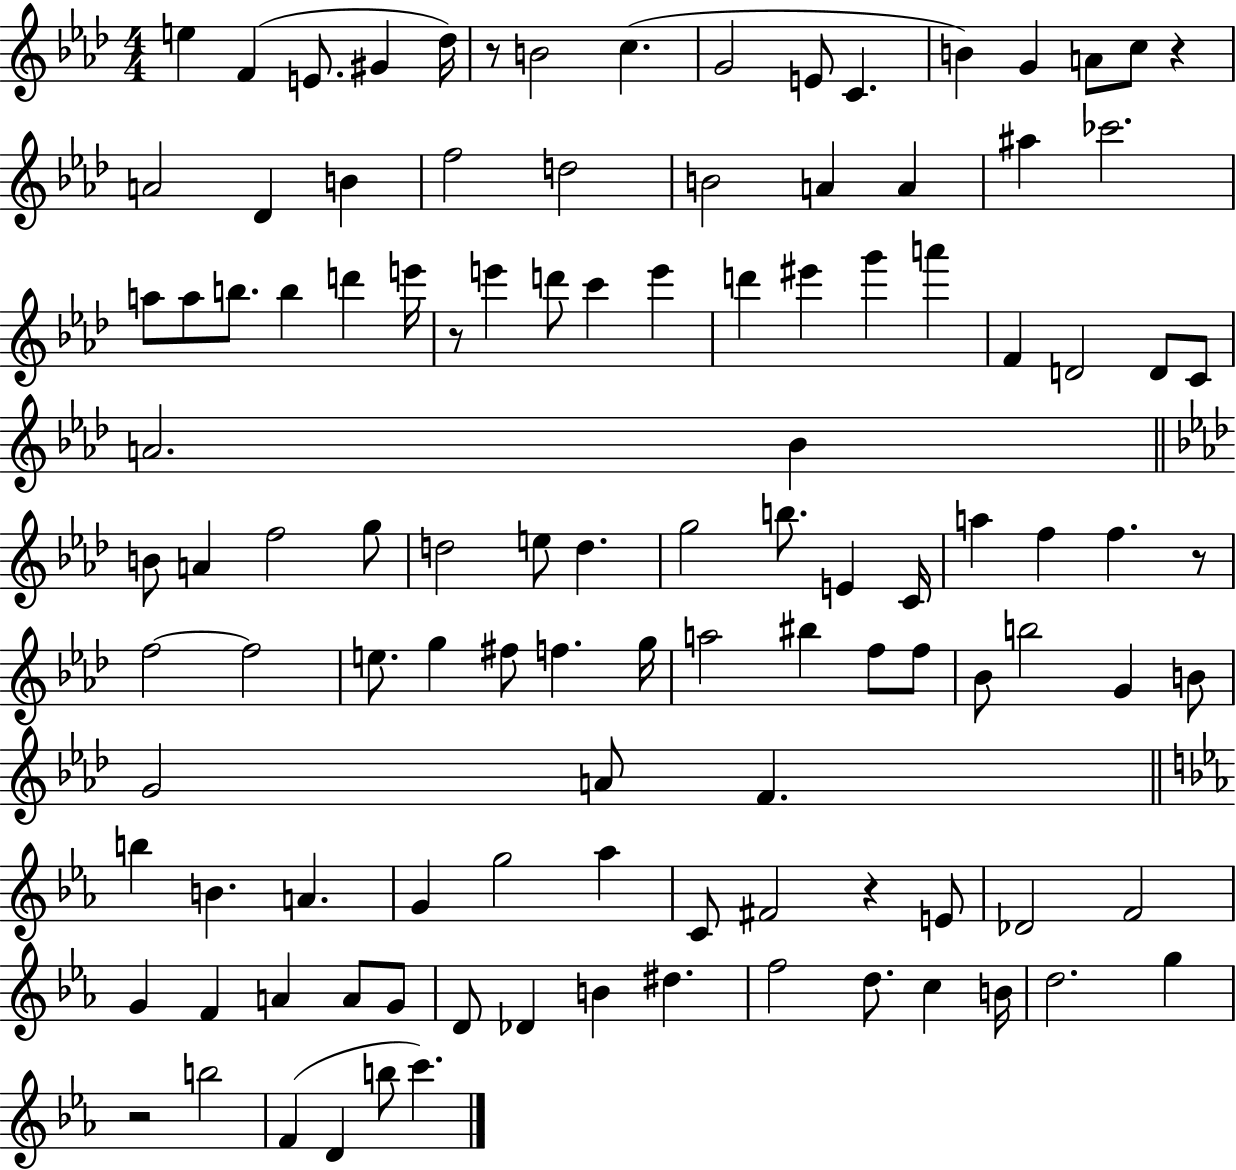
E5/q F4/q E4/e. G#4/q Db5/s R/e B4/h C5/q. G4/h E4/e C4/q. B4/q G4/q A4/e C5/e R/q A4/h Db4/q B4/q F5/h D5/h B4/h A4/q A4/q A#5/q Cb6/h. A5/e A5/e B5/e. B5/q D6/q E6/s R/e E6/q D6/e C6/q E6/q D6/q E#6/q G6/q A6/q F4/q D4/h D4/e C4/e A4/h. Bb4/q B4/e A4/q F5/h G5/e D5/h E5/e D5/q. G5/h B5/e. E4/q C4/s A5/q F5/q F5/q. R/e F5/h F5/h E5/e. G5/q F#5/e F5/q. G5/s A5/h B#5/q F5/e F5/e Bb4/e B5/h G4/q B4/e G4/h A4/e F4/q. B5/q B4/q. A4/q. G4/q G5/h Ab5/q C4/e F#4/h R/q E4/e Db4/h F4/h G4/q F4/q A4/q A4/e G4/e D4/e Db4/q B4/q D#5/q. F5/h D5/e. C5/q B4/s D5/h. G5/q R/h B5/h F4/q D4/q B5/e C6/q.